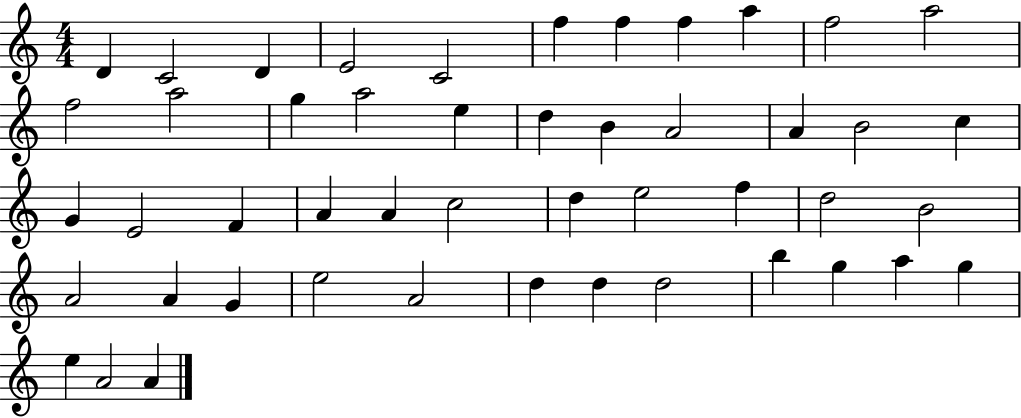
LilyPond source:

{
  \clef treble
  \numericTimeSignature
  \time 4/4
  \key c \major
  d'4 c'2 d'4 | e'2 c'2 | f''4 f''4 f''4 a''4 | f''2 a''2 | \break f''2 a''2 | g''4 a''2 e''4 | d''4 b'4 a'2 | a'4 b'2 c''4 | \break g'4 e'2 f'4 | a'4 a'4 c''2 | d''4 e''2 f''4 | d''2 b'2 | \break a'2 a'4 g'4 | e''2 a'2 | d''4 d''4 d''2 | b''4 g''4 a''4 g''4 | \break e''4 a'2 a'4 | \bar "|."
}